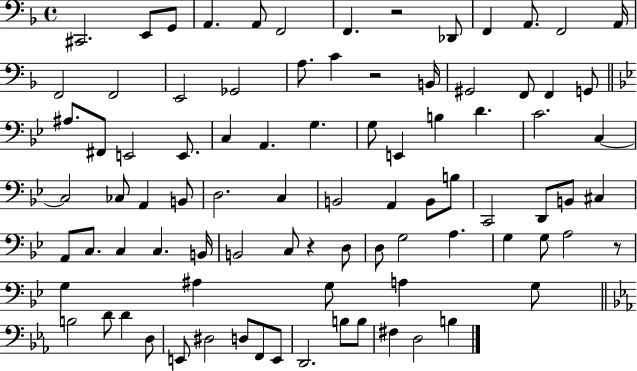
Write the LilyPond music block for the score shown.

{
  \clef bass
  \time 4/4
  \defaultTimeSignature
  \key f \major
  cis,2. e,8 g,8 | a,4. a,8 f,2 | f,4. r2 des,8 | f,4 a,8. f,2 a,16 | \break f,2 f,2 | e,2 ges,2 | a8. c'4 r2 b,16 | gis,2 f,8 f,4 g,8 | \break \bar "||" \break \key g \minor ais8. fis,8 e,2 e,8. | c4 a,4. g4. | g8 e,4 b4 d'4. | c'2. c4~ | \break c2 ces8 a,4 b,8 | d2. c4 | b,2 a,4 b,8 b8 | c,2 d,8 b,8 cis4 | \break a,8 c8. c4 c4. b,16 | b,2 c8 r4 d8 | d8 g2 a4. | g4 g8 a2 r8 | \break g4 ais4 g8 a4 g8 | \bar "||" \break \key ees \major b2 d'8 d'4 d8 | e,8 dis2 d8 f,8 e,8 | d,2. b8 b8 | fis4 d2 b4 | \break \bar "|."
}